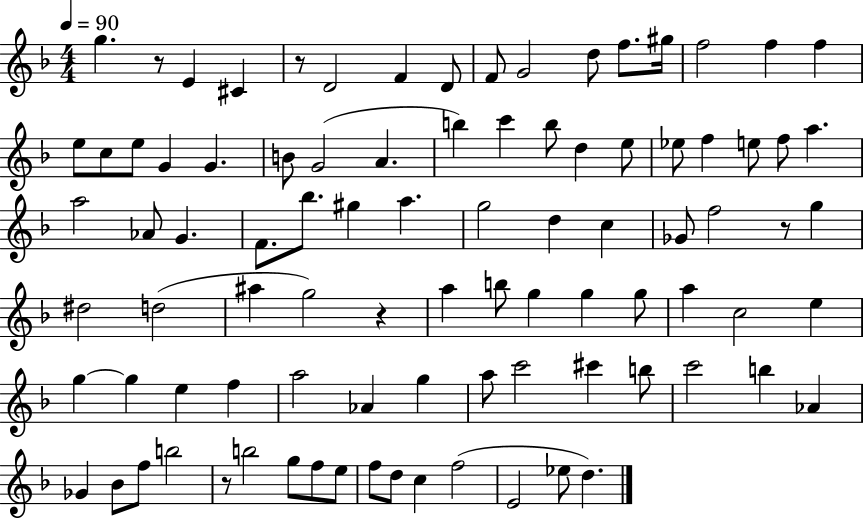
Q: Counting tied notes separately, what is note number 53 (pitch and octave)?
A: G5